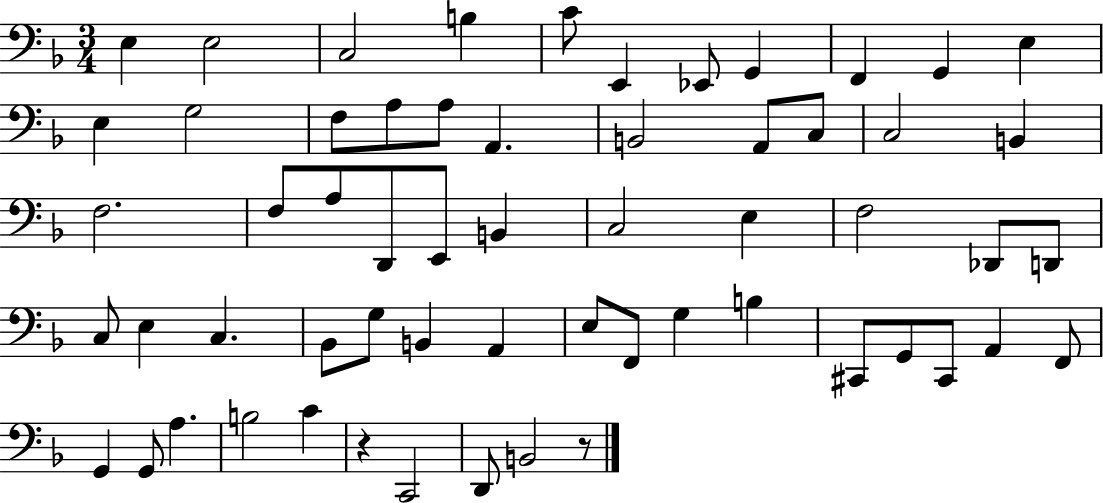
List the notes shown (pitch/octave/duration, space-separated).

E3/q E3/h C3/h B3/q C4/e E2/q Eb2/e G2/q F2/q G2/q E3/q E3/q G3/h F3/e A3/e A3/e A2/q. B2/h A2/e C3/e C3/h B2/q F3/h. F3/e A3/e D2/e E2/e B2/q C3/h E3/q F3/h Db2/e D2/e C3/e E3/q C3/q. Bb2/e G3/e B2/q A2/q E3/e F2/e G3/q B3/q C#2/e G2/e C#2/e A2/q F2/e G2/q G2/e A3/q. B3/h C4/q R/q C2/h D2/e B2/h R/e